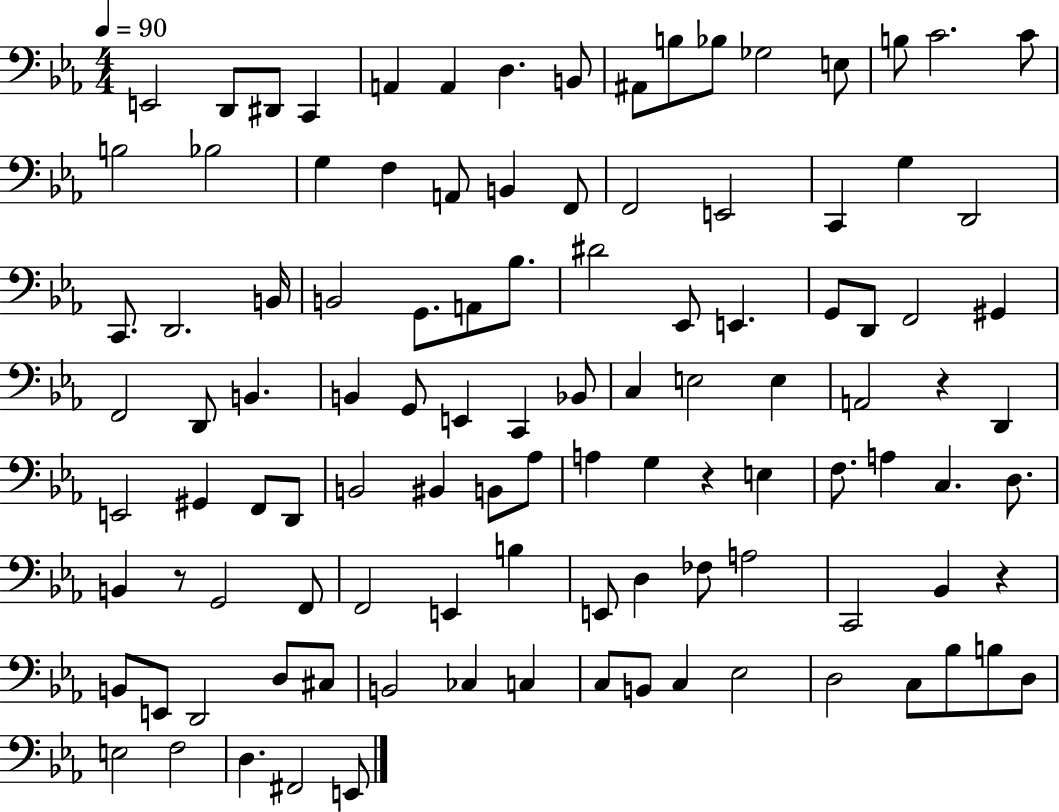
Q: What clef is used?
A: bass